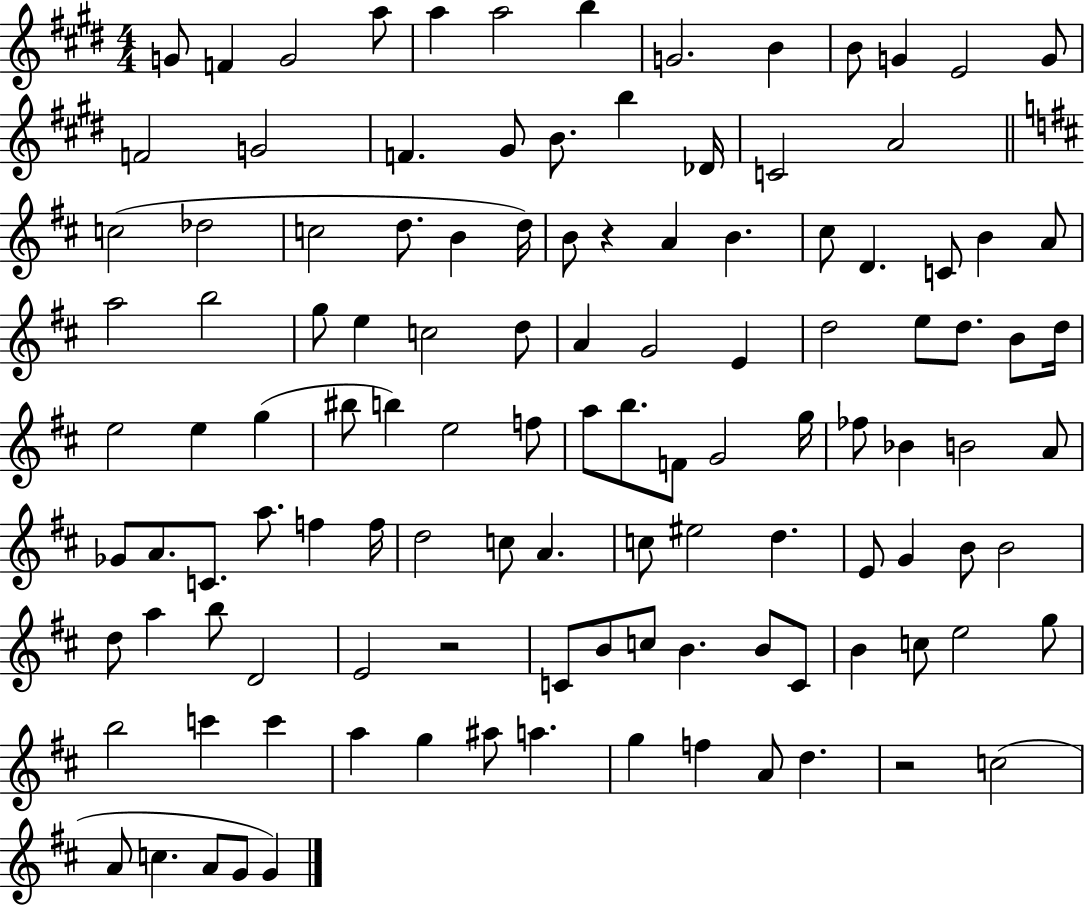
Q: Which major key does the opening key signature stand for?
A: E major